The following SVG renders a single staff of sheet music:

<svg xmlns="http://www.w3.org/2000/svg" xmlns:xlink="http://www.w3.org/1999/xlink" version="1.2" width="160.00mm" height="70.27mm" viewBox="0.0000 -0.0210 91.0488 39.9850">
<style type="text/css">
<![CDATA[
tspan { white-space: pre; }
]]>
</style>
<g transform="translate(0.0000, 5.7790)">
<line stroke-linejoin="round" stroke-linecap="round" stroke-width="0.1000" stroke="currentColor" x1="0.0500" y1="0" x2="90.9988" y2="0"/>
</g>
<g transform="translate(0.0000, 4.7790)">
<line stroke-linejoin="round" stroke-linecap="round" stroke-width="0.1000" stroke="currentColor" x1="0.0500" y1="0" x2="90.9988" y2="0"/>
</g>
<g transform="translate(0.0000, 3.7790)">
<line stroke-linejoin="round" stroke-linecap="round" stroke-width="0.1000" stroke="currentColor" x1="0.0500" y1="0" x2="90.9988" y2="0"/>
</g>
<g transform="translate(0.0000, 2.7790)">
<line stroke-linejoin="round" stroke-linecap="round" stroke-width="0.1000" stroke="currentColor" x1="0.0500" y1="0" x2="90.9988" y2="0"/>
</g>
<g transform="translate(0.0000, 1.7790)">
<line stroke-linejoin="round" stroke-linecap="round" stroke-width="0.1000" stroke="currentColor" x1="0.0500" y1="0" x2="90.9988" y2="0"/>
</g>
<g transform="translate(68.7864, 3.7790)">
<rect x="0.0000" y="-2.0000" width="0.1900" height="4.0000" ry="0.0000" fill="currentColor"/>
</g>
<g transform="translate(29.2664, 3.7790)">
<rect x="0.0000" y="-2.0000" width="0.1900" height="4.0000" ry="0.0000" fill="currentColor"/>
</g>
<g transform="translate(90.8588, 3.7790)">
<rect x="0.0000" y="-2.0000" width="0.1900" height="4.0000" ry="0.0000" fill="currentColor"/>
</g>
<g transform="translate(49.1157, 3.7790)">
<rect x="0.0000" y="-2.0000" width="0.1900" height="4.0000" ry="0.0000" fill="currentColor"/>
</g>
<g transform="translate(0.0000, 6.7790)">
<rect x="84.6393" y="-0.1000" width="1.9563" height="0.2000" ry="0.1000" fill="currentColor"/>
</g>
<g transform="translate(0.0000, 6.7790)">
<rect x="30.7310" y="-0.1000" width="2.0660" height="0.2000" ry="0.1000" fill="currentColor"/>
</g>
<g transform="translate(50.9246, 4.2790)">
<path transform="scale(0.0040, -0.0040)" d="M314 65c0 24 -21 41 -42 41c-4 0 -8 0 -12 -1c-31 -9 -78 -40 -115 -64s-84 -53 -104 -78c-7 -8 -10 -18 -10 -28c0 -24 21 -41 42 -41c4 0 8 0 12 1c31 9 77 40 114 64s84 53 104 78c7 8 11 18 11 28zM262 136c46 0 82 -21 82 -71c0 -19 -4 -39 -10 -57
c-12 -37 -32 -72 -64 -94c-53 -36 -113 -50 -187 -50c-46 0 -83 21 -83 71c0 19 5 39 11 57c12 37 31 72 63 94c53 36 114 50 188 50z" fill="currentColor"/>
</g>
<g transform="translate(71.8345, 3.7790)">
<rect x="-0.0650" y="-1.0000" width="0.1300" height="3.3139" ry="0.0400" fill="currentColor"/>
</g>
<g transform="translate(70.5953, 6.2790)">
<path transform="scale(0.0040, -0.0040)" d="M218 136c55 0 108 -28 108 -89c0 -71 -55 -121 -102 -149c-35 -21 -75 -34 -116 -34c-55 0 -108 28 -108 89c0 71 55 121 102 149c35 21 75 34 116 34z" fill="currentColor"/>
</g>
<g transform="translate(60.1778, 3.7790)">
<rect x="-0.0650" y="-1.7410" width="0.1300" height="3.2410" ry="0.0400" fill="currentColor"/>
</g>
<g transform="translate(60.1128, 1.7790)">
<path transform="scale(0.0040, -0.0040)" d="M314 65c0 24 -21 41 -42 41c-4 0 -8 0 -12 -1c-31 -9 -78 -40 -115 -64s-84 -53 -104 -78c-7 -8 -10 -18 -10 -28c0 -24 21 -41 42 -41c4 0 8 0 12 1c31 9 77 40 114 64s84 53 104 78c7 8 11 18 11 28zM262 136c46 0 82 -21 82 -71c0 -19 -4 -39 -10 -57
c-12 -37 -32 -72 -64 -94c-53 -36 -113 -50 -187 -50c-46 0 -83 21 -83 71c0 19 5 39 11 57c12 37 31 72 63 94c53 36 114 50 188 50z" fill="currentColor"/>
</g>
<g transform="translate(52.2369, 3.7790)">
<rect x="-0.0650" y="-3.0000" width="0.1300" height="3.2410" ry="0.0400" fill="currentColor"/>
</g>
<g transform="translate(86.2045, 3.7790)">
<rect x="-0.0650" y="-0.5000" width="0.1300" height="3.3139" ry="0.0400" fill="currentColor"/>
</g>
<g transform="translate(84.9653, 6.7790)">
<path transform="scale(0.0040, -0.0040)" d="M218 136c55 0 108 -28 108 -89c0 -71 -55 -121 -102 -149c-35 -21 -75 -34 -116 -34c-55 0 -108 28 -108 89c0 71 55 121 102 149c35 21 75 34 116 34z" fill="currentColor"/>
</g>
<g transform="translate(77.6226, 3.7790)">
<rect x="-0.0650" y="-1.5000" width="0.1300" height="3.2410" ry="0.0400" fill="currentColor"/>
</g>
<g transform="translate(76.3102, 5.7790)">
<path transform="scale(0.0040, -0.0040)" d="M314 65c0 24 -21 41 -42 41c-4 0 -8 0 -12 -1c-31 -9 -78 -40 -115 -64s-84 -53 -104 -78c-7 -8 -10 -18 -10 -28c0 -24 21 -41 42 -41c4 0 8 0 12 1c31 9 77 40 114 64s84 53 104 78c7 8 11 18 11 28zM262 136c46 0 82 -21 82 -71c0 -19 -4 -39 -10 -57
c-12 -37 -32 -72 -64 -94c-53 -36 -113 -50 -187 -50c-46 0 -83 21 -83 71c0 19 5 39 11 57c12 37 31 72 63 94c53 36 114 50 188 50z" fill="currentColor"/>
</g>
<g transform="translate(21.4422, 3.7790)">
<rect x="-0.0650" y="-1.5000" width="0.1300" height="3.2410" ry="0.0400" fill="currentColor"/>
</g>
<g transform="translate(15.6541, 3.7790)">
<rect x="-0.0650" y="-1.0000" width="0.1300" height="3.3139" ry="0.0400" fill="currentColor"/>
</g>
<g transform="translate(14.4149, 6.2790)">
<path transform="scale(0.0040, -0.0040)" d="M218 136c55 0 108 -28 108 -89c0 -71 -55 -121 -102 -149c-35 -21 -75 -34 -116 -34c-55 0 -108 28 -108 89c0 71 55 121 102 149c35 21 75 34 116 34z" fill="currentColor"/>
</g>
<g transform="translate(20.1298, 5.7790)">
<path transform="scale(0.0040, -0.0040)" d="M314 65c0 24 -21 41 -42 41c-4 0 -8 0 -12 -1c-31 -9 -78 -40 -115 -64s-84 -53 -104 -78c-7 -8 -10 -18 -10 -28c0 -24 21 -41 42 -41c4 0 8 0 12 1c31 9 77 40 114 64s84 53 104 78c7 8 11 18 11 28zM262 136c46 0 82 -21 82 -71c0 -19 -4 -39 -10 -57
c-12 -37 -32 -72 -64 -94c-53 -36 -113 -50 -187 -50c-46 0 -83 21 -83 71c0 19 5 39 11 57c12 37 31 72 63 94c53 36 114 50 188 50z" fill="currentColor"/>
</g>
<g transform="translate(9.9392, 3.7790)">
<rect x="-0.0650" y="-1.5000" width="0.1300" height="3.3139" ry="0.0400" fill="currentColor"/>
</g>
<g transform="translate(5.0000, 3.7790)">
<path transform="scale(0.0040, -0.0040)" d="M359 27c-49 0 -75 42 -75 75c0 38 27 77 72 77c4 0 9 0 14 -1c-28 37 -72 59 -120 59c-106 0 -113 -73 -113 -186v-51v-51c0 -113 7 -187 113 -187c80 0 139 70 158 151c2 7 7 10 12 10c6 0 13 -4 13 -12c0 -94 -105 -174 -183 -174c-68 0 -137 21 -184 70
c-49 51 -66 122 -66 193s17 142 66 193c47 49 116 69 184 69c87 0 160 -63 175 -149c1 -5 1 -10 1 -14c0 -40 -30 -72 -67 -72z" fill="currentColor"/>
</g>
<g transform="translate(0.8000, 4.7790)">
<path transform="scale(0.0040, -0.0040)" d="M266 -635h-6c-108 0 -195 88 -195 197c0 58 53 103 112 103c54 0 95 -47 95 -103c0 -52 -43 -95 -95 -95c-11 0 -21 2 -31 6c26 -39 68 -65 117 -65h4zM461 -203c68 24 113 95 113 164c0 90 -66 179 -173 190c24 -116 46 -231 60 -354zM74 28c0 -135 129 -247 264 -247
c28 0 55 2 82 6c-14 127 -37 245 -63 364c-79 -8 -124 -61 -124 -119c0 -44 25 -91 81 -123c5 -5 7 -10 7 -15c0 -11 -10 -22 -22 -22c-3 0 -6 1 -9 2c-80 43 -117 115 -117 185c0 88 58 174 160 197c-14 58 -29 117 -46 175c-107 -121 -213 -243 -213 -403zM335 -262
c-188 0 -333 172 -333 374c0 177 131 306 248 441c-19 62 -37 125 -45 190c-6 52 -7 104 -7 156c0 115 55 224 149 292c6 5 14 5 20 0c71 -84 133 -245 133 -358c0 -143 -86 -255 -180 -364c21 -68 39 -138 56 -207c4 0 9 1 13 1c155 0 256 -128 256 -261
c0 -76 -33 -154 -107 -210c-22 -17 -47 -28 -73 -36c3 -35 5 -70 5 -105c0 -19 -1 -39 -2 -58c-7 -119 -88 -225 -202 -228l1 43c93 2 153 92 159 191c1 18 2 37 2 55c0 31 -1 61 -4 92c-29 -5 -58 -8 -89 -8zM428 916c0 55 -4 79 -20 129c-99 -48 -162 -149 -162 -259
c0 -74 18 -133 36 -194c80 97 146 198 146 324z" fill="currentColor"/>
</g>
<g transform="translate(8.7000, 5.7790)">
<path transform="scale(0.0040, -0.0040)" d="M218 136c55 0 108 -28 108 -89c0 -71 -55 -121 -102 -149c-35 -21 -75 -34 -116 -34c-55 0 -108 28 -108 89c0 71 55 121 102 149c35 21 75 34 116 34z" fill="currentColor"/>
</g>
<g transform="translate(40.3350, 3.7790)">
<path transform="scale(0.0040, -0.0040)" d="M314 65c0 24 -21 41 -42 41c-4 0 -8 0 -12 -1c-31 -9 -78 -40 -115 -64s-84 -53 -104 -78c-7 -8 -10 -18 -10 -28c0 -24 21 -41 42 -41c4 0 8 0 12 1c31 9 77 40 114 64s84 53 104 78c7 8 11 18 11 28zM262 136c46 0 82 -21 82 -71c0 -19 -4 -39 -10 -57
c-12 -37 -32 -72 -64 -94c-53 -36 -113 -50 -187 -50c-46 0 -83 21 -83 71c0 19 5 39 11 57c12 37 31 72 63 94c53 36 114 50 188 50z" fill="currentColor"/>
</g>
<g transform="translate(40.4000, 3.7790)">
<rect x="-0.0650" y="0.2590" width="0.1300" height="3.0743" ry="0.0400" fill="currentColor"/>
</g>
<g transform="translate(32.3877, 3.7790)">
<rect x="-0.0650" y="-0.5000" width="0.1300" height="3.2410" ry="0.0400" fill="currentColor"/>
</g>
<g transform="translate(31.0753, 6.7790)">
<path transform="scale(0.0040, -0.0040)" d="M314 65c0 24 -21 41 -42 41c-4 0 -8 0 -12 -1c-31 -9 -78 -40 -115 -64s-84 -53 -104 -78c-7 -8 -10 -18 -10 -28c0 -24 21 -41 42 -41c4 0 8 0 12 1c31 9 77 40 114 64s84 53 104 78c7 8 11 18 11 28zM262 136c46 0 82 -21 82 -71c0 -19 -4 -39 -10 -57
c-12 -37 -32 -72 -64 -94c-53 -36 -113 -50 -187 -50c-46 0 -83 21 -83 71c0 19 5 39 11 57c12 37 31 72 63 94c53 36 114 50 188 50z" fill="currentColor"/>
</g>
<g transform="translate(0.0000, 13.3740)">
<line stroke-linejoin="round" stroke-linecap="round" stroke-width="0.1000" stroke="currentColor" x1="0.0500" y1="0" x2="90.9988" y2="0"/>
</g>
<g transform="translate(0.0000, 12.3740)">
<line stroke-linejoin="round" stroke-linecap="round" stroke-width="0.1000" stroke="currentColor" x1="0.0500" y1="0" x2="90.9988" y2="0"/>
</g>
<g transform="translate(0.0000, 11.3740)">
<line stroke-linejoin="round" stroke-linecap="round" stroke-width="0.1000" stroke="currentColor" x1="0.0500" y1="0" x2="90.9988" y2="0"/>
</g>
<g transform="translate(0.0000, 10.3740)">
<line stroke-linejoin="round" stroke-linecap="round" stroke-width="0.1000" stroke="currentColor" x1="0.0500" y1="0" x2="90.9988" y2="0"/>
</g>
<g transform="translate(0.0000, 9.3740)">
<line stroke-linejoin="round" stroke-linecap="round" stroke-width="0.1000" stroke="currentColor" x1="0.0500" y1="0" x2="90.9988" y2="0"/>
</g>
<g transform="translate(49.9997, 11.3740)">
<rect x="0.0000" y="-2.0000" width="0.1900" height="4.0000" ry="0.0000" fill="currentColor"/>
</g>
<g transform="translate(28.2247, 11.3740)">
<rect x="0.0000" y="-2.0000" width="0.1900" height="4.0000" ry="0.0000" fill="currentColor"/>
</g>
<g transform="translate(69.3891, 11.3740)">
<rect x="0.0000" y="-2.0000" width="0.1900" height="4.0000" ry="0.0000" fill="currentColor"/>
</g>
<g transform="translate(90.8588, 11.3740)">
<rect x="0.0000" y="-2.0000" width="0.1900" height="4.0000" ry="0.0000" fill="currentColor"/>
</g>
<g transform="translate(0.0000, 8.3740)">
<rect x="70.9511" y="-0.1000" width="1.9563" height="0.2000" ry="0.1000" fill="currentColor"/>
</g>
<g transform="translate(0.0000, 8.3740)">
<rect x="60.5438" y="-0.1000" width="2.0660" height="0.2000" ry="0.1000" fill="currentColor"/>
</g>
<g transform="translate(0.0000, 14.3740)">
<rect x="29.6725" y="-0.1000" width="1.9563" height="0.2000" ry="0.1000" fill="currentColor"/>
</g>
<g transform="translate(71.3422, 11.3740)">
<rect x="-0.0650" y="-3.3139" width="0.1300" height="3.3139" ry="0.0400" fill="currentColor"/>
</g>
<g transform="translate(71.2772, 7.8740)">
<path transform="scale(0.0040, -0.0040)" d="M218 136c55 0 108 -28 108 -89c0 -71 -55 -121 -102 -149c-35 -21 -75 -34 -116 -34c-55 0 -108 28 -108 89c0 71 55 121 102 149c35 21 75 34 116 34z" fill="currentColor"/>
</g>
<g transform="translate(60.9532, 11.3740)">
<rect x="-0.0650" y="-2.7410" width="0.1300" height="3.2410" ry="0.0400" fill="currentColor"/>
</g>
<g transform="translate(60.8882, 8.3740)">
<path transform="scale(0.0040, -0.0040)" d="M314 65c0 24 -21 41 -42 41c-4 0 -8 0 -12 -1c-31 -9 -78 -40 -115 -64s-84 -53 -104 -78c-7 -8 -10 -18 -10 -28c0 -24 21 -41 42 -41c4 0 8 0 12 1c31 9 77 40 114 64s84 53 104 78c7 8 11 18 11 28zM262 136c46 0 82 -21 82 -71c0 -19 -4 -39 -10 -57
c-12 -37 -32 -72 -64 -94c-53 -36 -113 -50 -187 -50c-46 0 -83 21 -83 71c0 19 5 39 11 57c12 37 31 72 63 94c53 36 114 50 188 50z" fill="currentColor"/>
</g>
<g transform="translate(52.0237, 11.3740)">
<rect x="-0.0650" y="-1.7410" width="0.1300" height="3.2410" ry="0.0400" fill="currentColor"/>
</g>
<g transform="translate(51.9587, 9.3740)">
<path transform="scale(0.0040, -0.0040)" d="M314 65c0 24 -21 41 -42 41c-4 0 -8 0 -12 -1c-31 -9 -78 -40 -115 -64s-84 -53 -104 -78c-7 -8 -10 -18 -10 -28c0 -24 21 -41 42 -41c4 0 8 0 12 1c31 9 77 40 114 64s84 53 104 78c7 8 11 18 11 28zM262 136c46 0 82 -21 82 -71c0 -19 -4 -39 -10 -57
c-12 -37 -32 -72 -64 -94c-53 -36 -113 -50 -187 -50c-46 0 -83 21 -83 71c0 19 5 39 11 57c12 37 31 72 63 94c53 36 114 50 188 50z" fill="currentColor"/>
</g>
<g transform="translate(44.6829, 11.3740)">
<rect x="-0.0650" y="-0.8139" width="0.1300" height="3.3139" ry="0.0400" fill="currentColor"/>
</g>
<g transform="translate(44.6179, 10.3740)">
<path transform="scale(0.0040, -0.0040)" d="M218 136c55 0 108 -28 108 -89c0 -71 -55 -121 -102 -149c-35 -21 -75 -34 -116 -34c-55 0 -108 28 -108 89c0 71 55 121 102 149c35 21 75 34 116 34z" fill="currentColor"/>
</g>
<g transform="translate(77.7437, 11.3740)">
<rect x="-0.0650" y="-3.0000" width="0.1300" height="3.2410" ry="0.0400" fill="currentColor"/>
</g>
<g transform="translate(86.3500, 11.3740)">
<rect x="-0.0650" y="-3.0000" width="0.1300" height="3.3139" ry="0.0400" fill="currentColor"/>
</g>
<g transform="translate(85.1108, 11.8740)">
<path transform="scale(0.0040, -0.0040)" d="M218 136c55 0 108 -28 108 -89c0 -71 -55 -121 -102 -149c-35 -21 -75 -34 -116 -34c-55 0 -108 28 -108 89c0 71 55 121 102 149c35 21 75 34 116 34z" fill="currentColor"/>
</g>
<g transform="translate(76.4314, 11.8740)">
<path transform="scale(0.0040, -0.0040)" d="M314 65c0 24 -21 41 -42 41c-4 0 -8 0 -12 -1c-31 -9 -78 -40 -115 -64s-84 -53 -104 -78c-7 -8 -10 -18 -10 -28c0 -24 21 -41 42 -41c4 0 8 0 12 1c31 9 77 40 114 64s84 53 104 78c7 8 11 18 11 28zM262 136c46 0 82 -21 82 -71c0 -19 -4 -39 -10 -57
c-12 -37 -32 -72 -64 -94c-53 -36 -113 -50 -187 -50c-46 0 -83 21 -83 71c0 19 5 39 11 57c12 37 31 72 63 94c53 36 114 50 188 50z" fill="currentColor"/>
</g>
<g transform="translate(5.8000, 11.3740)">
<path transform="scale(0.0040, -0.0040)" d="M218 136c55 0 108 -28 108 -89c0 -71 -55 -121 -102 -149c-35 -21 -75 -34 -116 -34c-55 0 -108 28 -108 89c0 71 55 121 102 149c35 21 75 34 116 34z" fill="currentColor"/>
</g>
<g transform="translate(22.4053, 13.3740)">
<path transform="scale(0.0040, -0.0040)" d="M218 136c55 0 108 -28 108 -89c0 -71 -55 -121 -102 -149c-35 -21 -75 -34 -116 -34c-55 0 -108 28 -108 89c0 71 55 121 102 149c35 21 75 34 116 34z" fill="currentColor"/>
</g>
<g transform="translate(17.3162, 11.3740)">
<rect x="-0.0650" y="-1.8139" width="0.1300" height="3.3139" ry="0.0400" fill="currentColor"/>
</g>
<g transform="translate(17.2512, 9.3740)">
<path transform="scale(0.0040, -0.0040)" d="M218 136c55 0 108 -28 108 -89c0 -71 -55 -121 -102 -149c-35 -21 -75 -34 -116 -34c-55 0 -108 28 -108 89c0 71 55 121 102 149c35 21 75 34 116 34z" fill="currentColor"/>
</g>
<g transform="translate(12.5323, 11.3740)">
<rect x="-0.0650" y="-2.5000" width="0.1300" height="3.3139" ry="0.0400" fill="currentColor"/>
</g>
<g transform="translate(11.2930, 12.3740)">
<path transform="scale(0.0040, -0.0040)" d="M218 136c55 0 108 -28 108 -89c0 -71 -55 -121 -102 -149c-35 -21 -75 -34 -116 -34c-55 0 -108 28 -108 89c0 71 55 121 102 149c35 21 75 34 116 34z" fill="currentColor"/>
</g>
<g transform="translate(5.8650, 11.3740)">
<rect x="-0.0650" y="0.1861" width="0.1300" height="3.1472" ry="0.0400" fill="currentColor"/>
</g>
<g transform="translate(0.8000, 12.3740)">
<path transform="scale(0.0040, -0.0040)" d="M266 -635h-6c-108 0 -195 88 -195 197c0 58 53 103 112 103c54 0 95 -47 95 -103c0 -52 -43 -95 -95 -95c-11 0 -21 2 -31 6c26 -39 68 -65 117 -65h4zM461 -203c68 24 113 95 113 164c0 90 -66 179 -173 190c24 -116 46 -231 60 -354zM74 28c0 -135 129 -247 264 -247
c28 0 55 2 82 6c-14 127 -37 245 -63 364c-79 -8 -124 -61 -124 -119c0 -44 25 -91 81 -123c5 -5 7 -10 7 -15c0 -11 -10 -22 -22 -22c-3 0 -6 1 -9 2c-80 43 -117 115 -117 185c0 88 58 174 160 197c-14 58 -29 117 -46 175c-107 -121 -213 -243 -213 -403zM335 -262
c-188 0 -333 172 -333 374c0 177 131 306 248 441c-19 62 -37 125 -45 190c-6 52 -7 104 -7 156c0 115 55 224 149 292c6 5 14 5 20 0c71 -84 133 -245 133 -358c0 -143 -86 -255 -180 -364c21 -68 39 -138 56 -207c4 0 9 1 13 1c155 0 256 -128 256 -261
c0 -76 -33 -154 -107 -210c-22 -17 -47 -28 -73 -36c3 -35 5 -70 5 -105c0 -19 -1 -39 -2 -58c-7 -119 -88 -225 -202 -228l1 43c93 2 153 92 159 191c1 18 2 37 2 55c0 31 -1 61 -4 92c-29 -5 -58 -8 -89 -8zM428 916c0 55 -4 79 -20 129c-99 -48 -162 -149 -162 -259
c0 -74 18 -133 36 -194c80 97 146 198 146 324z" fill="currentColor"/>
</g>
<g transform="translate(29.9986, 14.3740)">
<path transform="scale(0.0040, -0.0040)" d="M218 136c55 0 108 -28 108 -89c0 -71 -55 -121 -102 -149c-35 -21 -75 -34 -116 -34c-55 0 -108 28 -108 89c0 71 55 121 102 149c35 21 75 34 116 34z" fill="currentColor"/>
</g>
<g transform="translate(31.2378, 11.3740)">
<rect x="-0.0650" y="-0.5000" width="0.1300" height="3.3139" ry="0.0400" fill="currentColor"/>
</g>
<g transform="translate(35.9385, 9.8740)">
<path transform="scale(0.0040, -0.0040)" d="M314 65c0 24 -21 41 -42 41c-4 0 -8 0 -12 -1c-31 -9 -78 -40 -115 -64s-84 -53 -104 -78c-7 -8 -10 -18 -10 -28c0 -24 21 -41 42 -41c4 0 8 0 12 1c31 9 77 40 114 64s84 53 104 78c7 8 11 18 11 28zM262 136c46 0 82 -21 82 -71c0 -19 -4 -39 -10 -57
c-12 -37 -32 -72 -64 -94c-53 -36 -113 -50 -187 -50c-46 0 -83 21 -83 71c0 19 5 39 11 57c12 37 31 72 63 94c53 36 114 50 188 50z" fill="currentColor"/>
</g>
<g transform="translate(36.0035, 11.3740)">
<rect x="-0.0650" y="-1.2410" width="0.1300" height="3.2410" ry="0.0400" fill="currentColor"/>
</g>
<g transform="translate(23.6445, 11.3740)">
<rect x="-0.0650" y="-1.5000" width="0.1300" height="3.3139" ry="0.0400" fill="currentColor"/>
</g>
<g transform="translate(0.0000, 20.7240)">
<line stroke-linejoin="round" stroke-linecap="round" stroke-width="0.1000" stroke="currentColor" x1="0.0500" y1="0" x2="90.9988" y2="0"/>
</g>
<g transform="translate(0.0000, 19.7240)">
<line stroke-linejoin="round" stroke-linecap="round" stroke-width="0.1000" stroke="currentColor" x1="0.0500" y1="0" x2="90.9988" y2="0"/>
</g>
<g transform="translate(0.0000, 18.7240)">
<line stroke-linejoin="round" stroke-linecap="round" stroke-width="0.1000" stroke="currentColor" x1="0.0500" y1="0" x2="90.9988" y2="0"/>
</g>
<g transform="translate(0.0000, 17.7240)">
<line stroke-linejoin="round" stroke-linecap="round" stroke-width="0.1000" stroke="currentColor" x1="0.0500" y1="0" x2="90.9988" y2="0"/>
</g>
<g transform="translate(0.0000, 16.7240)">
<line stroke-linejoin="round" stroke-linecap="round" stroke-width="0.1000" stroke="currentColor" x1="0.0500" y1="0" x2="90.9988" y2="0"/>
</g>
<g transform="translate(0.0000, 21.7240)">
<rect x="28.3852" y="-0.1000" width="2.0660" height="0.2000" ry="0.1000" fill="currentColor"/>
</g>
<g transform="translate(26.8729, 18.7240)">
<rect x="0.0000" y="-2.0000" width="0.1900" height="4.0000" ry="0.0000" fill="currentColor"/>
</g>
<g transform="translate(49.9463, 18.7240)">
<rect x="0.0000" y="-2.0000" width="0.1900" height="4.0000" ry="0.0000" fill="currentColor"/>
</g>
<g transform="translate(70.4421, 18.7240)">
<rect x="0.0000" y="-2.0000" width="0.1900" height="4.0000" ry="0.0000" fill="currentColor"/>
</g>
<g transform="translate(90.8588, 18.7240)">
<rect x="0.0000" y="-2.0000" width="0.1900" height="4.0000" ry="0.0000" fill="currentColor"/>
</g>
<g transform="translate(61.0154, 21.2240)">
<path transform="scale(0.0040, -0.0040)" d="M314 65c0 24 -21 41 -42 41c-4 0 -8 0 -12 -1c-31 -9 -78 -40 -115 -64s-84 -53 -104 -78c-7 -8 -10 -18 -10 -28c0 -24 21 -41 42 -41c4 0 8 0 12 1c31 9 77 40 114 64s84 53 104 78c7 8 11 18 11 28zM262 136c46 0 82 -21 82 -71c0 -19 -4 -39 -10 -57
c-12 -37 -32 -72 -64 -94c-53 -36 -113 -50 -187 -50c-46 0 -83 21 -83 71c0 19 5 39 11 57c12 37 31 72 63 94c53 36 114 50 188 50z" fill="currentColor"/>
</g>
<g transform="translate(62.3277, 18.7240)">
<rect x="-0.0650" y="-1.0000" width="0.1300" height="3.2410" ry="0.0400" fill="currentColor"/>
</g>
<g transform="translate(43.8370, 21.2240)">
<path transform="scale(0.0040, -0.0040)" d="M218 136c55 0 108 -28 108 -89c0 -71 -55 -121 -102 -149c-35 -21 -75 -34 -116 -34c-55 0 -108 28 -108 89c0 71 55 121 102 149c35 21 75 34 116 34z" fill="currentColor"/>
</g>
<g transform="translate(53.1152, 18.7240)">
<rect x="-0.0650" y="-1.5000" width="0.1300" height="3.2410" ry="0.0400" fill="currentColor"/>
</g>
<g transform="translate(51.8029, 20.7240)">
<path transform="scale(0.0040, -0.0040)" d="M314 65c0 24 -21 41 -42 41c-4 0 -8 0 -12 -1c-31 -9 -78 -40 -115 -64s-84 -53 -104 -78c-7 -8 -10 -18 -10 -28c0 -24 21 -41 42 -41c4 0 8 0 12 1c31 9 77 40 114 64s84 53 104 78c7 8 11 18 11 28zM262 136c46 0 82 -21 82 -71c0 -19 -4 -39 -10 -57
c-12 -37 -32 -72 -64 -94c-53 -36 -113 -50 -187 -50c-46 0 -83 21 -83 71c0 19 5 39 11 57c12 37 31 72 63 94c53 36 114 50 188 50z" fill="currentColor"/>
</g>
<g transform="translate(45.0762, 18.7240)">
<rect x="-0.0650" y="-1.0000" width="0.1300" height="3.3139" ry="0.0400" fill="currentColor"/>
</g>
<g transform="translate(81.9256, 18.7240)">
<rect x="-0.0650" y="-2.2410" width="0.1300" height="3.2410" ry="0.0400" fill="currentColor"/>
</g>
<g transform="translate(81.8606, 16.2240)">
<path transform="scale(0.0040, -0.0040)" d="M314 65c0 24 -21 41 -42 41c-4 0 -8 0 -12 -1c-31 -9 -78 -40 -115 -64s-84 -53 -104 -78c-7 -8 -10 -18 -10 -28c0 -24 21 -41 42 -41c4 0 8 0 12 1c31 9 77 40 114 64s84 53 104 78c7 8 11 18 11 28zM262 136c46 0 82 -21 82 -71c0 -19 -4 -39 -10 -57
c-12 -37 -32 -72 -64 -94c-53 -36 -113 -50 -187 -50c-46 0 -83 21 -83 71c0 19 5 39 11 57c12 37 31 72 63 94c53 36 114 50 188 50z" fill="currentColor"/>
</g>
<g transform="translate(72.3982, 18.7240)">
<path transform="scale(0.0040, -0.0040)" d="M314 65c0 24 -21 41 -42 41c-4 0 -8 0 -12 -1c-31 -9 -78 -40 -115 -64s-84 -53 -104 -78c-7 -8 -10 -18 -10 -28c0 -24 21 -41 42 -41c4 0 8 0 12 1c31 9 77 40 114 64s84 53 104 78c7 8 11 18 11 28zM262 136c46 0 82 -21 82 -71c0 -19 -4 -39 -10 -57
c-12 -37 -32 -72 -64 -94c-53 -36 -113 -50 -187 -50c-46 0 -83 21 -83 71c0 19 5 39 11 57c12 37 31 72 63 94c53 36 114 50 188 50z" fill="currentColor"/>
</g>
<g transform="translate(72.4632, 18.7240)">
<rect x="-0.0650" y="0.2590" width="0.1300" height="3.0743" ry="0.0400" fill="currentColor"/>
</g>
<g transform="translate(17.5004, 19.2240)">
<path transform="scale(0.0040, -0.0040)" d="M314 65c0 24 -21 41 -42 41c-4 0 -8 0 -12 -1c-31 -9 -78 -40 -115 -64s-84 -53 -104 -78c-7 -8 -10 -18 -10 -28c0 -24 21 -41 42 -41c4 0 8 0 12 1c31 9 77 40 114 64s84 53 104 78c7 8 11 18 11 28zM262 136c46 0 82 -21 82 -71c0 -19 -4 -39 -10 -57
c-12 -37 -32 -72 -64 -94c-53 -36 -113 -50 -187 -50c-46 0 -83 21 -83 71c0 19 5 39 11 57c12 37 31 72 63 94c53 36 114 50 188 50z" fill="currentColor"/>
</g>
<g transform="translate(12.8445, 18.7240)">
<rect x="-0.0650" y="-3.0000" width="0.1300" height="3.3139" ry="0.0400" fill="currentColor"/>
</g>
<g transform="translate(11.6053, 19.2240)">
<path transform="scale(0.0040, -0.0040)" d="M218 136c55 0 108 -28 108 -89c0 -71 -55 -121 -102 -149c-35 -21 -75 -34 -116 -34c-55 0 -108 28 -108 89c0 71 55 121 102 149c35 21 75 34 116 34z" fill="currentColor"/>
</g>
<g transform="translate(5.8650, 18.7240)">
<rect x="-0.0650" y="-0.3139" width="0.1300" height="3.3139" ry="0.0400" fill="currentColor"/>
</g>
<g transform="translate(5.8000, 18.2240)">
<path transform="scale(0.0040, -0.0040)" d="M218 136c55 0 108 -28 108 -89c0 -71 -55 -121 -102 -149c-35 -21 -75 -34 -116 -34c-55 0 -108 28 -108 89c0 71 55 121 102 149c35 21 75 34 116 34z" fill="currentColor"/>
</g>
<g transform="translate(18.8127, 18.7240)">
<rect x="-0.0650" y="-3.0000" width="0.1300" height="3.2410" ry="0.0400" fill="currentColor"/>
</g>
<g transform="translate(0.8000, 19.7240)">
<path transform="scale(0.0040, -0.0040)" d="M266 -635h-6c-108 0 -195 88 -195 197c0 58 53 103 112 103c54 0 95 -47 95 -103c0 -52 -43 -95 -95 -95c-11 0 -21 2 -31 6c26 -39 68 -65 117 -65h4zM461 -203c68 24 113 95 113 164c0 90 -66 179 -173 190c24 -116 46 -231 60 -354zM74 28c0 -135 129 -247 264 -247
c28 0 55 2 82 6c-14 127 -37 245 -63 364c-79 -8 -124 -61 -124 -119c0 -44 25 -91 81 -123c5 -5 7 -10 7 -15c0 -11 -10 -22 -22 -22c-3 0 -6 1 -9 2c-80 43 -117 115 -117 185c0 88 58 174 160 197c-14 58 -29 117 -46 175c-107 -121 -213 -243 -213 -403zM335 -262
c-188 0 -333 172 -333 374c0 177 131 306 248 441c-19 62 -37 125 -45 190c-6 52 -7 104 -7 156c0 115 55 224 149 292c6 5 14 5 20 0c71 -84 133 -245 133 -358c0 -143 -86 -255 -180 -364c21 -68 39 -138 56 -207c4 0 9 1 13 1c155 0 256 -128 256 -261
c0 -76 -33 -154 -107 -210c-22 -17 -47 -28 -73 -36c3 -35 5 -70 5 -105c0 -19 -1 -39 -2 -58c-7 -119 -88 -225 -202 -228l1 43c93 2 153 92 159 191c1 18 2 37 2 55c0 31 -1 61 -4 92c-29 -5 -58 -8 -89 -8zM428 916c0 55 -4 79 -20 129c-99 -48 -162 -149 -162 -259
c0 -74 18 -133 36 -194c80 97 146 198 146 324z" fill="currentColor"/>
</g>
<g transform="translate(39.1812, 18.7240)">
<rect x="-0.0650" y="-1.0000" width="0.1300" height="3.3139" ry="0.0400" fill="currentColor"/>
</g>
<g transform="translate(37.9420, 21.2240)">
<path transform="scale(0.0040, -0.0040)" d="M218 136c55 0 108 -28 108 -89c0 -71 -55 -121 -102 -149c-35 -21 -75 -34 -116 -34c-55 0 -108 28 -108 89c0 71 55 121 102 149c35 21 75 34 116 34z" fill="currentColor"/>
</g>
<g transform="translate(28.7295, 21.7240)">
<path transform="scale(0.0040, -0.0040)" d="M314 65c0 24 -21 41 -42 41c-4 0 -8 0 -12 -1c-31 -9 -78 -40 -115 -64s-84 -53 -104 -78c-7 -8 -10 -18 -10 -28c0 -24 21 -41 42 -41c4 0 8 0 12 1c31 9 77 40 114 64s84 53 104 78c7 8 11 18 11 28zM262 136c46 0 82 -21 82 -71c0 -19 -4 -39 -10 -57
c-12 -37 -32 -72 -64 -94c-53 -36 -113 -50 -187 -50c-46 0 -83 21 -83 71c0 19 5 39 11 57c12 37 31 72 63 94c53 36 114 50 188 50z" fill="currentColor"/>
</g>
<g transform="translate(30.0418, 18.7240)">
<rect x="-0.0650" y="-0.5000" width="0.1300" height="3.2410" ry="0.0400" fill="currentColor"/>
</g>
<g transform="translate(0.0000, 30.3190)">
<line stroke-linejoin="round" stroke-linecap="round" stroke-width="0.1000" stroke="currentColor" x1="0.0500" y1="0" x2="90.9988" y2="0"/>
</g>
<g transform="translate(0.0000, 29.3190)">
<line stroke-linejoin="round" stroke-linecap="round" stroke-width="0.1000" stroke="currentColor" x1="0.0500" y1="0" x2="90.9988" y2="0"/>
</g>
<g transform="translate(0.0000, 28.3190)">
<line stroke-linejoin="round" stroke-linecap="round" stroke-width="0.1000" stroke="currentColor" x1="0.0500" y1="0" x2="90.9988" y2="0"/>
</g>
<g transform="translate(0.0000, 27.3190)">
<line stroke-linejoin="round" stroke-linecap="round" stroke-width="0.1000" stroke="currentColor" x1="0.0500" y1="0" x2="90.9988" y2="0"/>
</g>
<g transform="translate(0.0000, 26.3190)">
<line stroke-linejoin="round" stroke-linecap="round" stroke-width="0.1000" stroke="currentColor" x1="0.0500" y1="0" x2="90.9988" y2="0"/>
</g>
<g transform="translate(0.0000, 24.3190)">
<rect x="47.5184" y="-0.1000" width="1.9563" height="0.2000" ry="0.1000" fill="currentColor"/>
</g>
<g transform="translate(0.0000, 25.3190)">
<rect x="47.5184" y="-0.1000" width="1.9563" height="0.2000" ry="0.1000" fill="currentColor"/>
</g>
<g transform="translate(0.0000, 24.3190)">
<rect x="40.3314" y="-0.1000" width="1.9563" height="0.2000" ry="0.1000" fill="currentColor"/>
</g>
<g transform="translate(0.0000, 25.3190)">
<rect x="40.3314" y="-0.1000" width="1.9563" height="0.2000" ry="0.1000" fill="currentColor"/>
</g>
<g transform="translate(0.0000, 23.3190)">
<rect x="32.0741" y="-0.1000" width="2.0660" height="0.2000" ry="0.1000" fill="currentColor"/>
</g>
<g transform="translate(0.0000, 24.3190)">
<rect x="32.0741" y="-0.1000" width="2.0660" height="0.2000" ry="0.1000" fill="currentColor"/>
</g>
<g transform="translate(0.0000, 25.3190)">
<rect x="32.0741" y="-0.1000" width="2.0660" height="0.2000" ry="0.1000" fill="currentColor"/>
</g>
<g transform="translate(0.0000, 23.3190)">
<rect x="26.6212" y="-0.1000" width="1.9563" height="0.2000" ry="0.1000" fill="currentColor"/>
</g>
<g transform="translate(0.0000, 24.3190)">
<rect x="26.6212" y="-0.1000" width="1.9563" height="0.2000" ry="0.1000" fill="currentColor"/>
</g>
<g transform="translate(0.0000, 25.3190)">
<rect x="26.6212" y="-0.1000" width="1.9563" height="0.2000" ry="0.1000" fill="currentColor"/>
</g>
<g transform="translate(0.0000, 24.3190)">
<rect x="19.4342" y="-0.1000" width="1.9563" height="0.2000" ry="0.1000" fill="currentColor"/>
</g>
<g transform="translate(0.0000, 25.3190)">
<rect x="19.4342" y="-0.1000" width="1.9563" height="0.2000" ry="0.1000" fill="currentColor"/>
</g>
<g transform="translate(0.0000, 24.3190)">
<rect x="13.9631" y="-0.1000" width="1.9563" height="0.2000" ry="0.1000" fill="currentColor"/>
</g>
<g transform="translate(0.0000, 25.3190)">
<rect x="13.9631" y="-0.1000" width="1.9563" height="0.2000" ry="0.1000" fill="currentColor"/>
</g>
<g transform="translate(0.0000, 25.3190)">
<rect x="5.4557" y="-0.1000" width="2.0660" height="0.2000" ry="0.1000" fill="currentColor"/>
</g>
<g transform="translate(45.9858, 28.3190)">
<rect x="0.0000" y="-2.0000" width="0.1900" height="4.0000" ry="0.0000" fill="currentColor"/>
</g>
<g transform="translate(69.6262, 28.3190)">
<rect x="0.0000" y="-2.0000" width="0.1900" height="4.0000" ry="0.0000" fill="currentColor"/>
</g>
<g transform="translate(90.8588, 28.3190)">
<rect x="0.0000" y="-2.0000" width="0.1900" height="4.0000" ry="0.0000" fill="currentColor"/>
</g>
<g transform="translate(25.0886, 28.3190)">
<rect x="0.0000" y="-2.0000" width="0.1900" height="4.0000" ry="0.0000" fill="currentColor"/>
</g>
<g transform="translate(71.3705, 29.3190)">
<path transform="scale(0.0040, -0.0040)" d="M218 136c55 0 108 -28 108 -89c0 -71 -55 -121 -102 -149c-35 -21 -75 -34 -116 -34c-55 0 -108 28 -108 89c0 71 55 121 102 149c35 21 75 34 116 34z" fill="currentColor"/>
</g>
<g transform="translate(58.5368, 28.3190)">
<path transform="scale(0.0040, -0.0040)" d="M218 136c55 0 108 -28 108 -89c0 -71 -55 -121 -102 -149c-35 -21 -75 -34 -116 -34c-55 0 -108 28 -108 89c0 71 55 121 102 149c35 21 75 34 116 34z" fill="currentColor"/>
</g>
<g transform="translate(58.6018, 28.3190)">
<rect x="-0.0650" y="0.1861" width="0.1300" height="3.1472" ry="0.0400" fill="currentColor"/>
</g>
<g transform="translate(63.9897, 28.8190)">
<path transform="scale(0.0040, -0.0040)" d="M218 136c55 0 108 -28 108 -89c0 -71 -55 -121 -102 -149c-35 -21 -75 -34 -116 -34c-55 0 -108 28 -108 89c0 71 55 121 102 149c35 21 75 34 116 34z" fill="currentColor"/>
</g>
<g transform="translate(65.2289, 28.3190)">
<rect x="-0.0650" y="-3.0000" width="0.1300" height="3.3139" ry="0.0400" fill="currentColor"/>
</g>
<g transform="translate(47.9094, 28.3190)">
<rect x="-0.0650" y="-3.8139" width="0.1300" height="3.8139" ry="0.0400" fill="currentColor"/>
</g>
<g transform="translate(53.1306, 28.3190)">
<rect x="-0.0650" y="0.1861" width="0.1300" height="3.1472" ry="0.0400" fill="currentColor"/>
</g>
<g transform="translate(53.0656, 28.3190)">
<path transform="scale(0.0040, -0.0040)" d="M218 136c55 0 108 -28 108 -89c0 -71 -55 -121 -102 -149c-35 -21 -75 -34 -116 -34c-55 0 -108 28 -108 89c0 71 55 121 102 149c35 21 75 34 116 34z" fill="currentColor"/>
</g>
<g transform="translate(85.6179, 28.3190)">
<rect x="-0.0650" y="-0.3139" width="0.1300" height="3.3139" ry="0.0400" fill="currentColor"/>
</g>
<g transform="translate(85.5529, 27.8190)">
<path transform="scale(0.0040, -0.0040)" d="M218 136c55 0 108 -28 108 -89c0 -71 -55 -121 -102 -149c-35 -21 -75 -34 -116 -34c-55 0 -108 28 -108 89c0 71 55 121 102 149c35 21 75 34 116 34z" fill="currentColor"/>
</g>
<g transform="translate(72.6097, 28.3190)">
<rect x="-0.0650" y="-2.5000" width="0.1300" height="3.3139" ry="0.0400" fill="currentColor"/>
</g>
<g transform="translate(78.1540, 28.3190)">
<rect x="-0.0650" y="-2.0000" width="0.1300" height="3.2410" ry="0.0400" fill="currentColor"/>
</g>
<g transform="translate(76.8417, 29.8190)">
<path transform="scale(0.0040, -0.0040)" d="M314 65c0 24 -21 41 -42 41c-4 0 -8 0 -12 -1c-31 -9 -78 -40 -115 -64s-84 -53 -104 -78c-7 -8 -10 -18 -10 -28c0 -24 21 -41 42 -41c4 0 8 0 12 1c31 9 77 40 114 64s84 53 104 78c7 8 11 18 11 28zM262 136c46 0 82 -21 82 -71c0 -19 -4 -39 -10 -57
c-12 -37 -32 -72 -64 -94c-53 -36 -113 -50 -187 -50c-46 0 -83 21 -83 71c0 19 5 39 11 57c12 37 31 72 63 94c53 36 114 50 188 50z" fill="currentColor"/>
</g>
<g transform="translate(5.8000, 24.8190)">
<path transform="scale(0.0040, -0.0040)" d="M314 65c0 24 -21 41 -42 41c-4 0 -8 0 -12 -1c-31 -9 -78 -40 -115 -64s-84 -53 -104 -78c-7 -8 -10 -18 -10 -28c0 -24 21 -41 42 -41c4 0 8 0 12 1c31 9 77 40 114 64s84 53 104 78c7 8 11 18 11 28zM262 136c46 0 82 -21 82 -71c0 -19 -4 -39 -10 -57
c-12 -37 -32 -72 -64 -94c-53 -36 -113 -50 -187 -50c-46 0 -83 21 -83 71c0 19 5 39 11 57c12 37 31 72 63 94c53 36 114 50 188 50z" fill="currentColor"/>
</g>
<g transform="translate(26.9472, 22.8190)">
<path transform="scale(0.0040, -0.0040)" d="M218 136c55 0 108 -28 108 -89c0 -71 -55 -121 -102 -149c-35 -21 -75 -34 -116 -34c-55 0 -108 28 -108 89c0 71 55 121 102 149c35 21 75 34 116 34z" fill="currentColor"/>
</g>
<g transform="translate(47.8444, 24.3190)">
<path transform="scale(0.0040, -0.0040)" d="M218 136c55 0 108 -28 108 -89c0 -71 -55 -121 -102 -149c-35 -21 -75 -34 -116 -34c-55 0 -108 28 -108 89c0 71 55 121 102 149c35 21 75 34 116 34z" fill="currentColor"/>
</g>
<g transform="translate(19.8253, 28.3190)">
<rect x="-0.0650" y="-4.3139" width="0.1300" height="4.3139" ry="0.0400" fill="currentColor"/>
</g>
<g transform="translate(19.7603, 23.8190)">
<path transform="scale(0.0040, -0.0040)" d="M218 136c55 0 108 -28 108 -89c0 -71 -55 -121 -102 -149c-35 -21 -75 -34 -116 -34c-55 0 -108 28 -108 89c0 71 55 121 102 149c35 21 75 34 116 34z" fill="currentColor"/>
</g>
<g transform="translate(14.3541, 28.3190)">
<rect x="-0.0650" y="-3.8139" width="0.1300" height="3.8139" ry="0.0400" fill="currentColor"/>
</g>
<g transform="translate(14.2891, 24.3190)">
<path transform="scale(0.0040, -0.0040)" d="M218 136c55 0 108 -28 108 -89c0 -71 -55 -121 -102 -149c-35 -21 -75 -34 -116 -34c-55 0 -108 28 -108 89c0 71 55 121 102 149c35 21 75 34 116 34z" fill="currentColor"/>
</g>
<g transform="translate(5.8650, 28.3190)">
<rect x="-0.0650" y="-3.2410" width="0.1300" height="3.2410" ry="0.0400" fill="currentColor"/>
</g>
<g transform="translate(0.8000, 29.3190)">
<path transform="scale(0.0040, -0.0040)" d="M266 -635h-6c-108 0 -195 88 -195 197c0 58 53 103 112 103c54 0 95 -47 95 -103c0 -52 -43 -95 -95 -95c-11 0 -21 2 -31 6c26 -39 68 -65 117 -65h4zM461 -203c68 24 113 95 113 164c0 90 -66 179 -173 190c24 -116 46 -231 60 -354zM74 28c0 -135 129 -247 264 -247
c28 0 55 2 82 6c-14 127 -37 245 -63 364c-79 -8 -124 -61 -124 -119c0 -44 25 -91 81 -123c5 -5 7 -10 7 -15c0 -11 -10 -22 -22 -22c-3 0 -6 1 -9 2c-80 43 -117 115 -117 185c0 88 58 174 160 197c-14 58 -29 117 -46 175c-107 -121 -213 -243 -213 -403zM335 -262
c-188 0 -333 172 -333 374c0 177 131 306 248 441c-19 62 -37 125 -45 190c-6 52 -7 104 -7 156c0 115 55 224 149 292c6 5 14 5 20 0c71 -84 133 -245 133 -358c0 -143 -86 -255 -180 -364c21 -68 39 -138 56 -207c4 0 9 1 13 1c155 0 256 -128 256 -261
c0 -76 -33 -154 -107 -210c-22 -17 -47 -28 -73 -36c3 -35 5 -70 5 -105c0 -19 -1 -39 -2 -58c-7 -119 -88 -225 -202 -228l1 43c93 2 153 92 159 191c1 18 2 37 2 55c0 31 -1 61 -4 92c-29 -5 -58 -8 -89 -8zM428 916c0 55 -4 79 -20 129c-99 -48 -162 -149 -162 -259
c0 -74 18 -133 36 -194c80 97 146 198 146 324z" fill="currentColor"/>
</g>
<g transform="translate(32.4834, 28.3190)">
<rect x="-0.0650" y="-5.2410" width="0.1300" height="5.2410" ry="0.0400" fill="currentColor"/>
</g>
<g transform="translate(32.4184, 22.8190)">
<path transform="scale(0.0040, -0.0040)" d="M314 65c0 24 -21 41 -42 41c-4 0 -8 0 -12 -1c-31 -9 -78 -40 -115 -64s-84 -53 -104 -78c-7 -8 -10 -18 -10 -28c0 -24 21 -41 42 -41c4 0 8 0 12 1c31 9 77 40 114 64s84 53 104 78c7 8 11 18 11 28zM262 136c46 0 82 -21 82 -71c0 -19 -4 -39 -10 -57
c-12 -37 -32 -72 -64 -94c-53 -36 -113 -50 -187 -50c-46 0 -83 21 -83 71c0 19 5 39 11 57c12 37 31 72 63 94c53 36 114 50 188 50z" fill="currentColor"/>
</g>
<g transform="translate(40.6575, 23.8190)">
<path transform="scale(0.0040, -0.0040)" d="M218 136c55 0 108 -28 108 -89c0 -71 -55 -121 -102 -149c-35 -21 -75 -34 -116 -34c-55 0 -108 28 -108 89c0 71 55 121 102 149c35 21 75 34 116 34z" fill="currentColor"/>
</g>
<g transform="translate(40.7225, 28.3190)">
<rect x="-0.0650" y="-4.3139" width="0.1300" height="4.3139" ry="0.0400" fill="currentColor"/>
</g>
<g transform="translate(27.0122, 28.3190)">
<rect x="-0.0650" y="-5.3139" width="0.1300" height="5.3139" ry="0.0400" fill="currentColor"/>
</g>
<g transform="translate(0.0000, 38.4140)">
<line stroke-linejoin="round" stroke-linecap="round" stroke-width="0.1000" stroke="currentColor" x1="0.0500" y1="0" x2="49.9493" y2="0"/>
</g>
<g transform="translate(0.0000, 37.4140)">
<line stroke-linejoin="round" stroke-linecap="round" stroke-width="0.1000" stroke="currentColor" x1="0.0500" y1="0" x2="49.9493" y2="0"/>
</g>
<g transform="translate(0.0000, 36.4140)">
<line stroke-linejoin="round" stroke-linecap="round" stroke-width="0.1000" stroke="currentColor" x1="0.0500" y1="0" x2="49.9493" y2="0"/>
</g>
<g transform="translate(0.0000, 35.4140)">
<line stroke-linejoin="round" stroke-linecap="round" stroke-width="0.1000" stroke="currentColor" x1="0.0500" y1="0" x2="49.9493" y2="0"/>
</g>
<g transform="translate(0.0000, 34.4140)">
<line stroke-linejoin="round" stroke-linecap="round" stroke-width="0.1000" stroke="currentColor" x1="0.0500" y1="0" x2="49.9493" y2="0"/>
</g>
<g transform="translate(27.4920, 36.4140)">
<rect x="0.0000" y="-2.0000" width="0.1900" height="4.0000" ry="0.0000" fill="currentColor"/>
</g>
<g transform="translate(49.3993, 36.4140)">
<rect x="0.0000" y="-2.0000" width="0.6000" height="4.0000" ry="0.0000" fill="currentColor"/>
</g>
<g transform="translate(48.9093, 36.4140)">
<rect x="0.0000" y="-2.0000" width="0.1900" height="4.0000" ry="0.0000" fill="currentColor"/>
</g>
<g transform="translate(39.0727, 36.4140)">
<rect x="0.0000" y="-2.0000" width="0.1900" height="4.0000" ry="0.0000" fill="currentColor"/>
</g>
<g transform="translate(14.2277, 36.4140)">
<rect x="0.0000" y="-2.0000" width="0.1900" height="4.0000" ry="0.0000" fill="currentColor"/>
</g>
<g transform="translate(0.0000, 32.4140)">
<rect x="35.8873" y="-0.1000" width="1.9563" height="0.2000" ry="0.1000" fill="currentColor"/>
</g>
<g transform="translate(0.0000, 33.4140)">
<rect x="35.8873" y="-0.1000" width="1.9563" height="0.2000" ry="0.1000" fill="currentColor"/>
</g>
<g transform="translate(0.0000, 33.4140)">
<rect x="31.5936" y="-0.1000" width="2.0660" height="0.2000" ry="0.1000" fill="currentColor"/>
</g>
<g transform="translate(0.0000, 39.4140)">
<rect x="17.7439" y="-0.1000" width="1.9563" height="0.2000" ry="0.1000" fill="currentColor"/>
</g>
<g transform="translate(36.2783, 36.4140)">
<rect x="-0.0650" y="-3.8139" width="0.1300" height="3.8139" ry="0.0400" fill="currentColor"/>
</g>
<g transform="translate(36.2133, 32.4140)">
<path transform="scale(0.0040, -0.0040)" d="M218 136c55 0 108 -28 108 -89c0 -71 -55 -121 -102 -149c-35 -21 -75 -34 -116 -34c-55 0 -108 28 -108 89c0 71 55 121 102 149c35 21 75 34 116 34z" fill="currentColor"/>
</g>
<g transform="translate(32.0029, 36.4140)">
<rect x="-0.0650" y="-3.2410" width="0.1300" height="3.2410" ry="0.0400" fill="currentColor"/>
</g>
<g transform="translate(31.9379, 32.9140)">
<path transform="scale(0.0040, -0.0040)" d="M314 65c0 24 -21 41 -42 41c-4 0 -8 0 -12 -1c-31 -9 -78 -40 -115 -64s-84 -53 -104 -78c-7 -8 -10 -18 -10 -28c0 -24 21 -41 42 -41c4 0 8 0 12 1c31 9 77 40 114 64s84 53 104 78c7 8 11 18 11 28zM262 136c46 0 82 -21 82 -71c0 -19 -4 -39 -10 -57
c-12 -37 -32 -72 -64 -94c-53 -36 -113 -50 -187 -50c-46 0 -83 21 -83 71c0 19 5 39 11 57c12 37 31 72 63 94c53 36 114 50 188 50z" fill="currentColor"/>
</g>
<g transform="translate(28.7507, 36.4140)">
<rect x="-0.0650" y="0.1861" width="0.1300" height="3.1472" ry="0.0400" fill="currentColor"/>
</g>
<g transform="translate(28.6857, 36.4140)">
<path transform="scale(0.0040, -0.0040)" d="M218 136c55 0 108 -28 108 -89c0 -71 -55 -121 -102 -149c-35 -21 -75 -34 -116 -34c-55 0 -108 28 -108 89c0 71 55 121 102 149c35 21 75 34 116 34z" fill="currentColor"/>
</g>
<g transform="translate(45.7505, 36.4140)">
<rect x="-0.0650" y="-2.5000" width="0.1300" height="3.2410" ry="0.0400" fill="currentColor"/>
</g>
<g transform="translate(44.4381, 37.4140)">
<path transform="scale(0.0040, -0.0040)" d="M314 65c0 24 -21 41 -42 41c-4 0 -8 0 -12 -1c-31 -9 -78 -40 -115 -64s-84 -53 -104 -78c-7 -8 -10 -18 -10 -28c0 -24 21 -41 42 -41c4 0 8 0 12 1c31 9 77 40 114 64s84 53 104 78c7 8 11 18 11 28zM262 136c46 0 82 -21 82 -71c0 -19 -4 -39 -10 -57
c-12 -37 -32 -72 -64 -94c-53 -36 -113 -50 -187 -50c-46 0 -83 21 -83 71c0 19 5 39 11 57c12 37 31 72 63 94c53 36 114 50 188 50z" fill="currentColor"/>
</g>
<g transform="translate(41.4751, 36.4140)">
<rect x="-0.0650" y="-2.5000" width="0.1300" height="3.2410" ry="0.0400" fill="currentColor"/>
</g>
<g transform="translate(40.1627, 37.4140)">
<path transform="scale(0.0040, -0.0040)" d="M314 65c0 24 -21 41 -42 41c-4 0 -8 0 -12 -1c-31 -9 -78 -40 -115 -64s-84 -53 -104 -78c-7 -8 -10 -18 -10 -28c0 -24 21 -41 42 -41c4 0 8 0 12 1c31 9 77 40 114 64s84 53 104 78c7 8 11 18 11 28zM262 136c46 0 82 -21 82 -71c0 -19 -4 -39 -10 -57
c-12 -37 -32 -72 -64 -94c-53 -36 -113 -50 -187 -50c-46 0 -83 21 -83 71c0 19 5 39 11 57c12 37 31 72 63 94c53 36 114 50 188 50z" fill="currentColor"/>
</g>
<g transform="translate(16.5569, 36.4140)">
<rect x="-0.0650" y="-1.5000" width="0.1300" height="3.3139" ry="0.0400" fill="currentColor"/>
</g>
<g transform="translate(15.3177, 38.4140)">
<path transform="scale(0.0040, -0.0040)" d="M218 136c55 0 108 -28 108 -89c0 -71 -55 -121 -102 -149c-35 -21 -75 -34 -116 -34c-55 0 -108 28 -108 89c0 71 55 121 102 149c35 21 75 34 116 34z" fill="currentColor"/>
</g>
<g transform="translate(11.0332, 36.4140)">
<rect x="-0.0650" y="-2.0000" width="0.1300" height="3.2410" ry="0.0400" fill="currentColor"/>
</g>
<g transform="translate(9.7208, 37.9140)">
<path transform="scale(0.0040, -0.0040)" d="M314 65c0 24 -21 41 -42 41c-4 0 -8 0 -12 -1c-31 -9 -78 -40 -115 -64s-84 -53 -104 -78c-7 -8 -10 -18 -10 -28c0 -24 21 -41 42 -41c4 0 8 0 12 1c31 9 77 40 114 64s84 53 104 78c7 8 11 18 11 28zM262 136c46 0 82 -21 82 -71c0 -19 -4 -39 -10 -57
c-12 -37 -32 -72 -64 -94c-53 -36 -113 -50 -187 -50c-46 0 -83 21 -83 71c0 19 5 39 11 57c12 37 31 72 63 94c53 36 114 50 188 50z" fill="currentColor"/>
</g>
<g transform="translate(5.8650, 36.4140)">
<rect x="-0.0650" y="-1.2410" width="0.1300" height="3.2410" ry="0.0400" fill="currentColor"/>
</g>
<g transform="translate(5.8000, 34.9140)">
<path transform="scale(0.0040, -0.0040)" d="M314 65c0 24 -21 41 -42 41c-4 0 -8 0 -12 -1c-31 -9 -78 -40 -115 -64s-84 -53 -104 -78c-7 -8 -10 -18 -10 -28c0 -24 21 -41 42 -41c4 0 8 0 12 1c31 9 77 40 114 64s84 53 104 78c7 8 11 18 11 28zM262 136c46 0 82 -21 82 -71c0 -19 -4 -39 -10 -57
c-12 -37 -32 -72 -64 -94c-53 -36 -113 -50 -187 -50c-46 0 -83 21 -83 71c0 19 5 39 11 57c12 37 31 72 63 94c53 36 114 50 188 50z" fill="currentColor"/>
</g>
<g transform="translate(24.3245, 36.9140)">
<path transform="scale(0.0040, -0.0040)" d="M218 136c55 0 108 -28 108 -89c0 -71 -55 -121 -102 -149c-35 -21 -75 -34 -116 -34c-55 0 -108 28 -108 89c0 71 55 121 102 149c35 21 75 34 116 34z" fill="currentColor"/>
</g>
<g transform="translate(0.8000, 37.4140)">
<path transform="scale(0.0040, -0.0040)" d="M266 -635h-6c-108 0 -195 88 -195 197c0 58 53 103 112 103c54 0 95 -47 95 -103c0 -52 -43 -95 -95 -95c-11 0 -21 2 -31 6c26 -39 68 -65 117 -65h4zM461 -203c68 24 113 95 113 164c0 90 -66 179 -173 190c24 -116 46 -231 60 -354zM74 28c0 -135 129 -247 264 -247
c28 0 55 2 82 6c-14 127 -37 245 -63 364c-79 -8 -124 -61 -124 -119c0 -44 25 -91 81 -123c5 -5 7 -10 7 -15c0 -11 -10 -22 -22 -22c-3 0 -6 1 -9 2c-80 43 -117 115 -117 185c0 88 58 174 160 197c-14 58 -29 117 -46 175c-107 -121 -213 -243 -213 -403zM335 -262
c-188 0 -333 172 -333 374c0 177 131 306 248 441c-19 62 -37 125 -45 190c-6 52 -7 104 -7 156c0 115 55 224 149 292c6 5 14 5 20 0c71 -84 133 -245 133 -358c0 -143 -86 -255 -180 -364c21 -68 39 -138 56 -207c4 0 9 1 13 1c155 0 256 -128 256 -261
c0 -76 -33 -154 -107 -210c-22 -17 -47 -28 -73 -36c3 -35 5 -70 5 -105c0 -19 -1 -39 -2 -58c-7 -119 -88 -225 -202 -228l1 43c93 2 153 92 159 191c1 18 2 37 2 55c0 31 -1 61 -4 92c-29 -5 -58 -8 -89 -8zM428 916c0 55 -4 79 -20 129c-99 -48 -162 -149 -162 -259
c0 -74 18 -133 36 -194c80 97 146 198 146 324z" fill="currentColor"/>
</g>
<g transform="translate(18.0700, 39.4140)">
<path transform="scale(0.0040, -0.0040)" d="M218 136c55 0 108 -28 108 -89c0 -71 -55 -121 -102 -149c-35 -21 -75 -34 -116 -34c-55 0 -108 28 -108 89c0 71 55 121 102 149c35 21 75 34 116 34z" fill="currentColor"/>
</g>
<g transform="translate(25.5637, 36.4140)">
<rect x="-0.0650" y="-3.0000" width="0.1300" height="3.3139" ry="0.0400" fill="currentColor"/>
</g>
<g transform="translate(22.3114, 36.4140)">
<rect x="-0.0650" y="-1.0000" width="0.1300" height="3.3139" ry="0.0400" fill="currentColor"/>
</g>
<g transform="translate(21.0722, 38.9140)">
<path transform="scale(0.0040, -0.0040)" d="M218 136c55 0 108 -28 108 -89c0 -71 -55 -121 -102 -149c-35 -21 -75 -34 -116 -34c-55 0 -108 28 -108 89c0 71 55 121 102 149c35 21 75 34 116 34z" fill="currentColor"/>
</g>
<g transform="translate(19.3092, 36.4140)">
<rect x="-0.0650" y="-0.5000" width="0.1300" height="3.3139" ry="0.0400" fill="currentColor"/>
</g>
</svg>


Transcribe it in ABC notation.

X:1
T:
M:C
L:1/8
K:C
E2 D2 E4 | C4 B4 | A4 f4 | D2 E4 C2 |
B2 G2 f2 E2 | C2 e4 d2 | f4 a4 | b2 A4 A2 |
c2 A2 A4 | C4 D2 D2 | E4 D4 | B4 g4 |
b4 c'2 d'2 | f'2 f'4 d'2 | c'2 B2 B2 A2 | G2 F4 c2 |
e4 F4 | E2 C2 D2 A2 | B2 b4 c'2 | G4 G4 |]